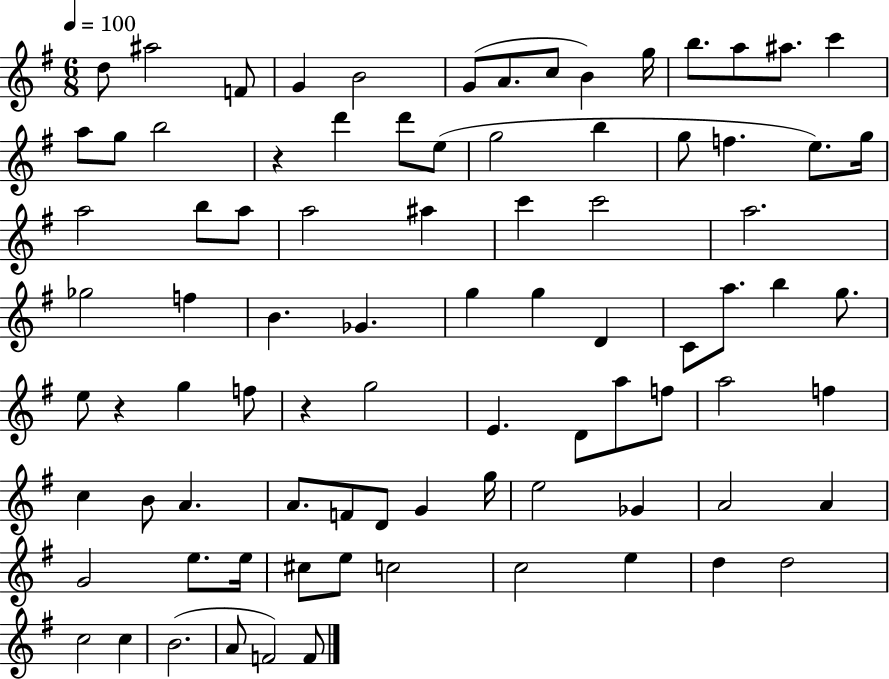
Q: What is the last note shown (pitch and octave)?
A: F4